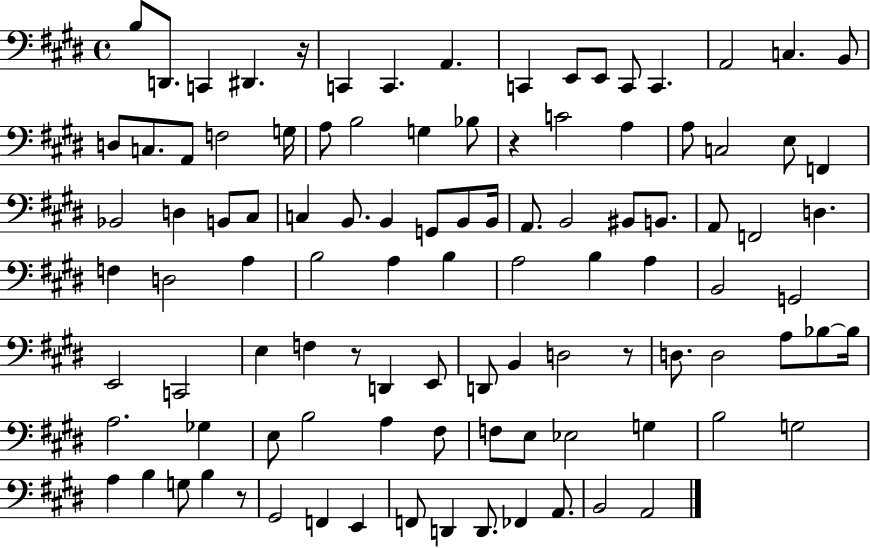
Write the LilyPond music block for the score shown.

{
  \clef bass
  \time 4/4
  \defaultTimeSignature
  \key e \major
  b8 d,8. c,4 dis,4. r16 | c,4 c,4. a,4. | c,4 e,8 e,8 c,8 c,4. | a,2 c4. b,8 | \break d8 c8. a,8 f2 g16 | a8 b2 g4 bes8 | r4 c'2 a4 | a8 c2 e8 f,4 | \break bes,2 d4 b,8 cis8 | c4 b,8. b,4 g,8 b,8 b,16 | a,8. b,2 bis,8 b,8. | a,8 f,2 d4. | \break f4 d2 a4 | b2 a4 b4 | a2 b4 a4 | b,2 g,2 | \break e,2 c,2 | e4 f4 r8 d,4 e,8 | d,8 b,4 d2 r8 | d8. d2 a8 bes8~ bes16 | \break a2. ges4 | e8 b2 a4 fis8 | f8 e8 ees2 g4 | b2 g2 | \break a4 b4 g8 b4 r8 | gis,2 f,4 e,4 | f,8 d,4 d,8. fes,4 a,8. | b,2 a,2 | \break \bar "|."
}